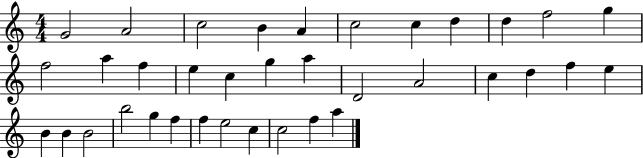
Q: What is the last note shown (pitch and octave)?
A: A5